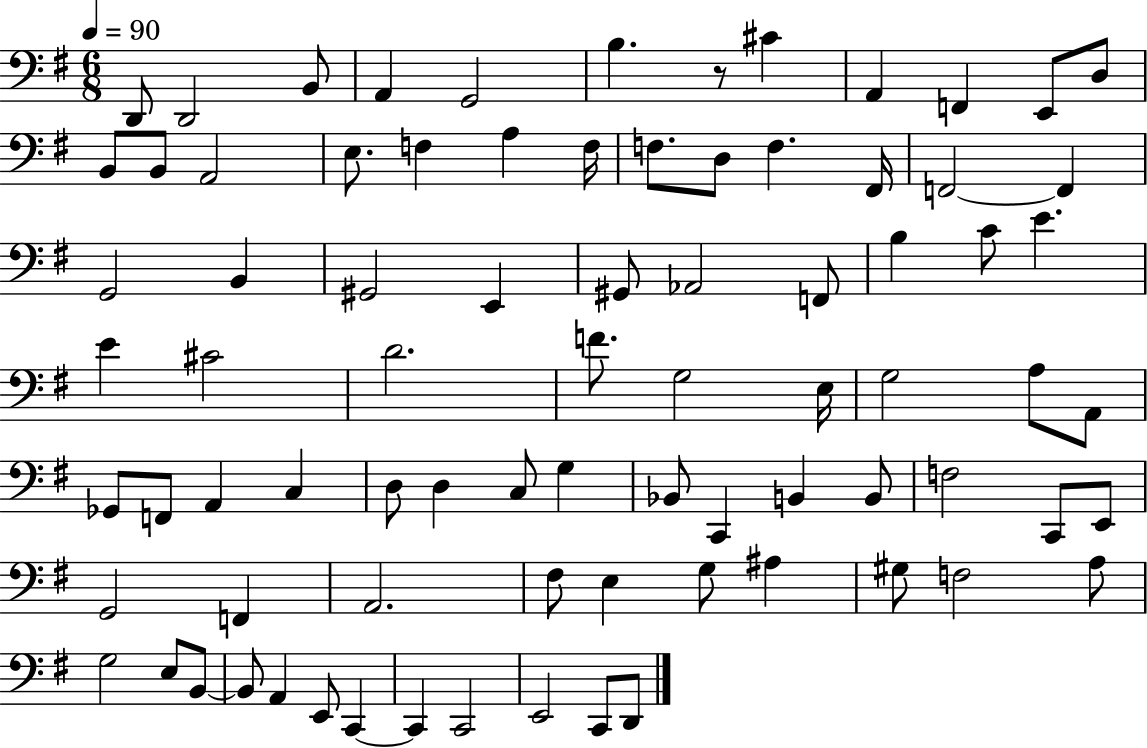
{
  \clef bass
  \numericTimeSignature
  \time 6/8
  \key g \major
  \tempo 4 = 90
  d,8 d,2 b,8 | a,4 g,2 | b4. r8 cis'4 | a,4 f,4 e,8 d8 | \break b,8 b,8 a,2 | e8. f4 a4 f16 | f8. d8 f4. fis,16 | f,2~ f,4 | \break g,2 b,4 | gis,2 e,4 | gis,8 aes,2 f,8 | b4 c'8 e'4. | \break e'4 cis'2 | d'2. | f'8. g2 e16 | g2 a8 a,8 | \break ges,8 f,8 a,4 c4 | d8 d4 c8 g4 | bes,8 c,4 b,4 b,8 | f2 c,8 e,8 | \break g,2 f,4 | a,2. | fis8 e4 g8 ais4 | gis8 f2 a8 | \break g2 e8 b,8~ | b,8 a,4 e,8 c,4~ | c,4 c,2 | e,2 c,8 d,8 | \break \bar "|."
}